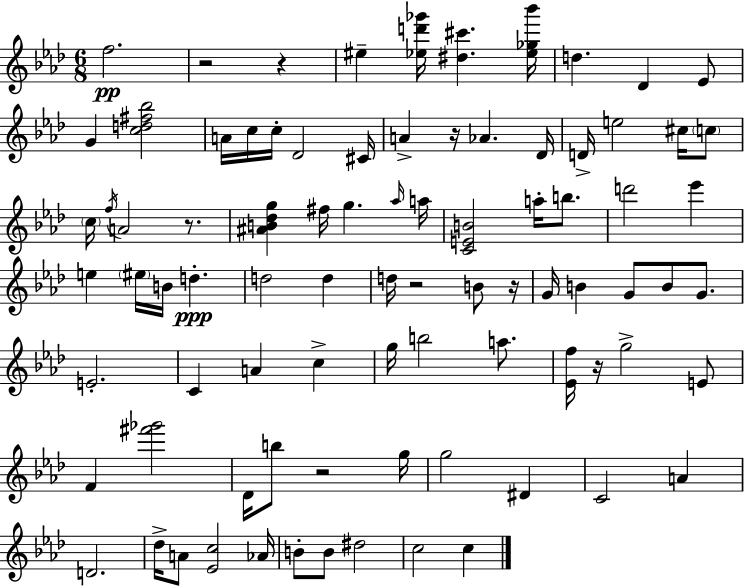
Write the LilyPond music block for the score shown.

{
  \clef treble
  \numericTimeSignature
  \time 6/8
  \key f \minor
  f''2.\pp | r2 r4 | eis''4-- <ees'' d''' ges'''>16 <dis'' cis'''>4. <ees'' ges'' bes'''>16 | d''4. des'4 ees'8 | \break g'4 <c'' d'' fis'' bes''>2 | a'16 c''16 c''16-. des'2 cis'16 | a'4-> r16 aes'4. des'16 | d'16-> e''2 cis''16 \parenthesize c''8 | \break \parenthesize c''16 \acciaccatura { f''16 } a'2 r8. | <ais' b' des'' g''>4 fis''16 g''4. \grace { aes''16 } a''16 | <c' e' b'>2 a''16-. b''8. | d'''2 ees'''4 | \break e''4 \parenthesize eis''16 b'16 d''4.-.\ppp | d''2 d''4 | d''16 r2 b'8 r16 | g'16 b'4 g'8 b'8 g'8. | \break e'2.-. | c'4 a'4 c''4-> | g''16 b''2 a''8. | <ees' f''>16 r16 g''2-> e'8 | \break f'4 <fis''' ges'''>2 | des'16 b''8 r2 g''16 | g''2 dis'4 | c'2 a'4 | \break d'2. | des''16-> a'8 <ees' c''>2 aes'16 | b'8-. b'8 dis''2 | c''2 c''4 | \break \bar "|."
}